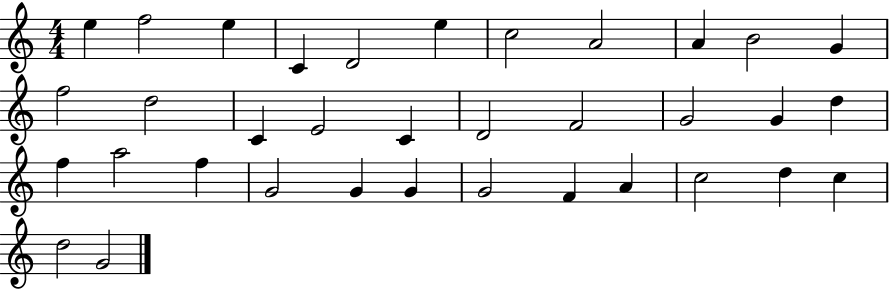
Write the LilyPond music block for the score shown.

{
  \clef treble
  \numericTimeSignature
  \time 4/4
  \key c \major
  e''4 f''2 e''4 | c'4 d'2 e''4 | c''2 a'2 | a'4 b'2 g'4 | \break f''2 d''2 | c'4 e'2 c'4 | d'2 f'2 | g'2 g'4 d''4 | \break f''4 a''2 f''4 | g'2 g'4 g'4 | g'2 f'4 a'4 | c''2 d''4 c''4 | \break d''2 g'2 | \bar "|."
}